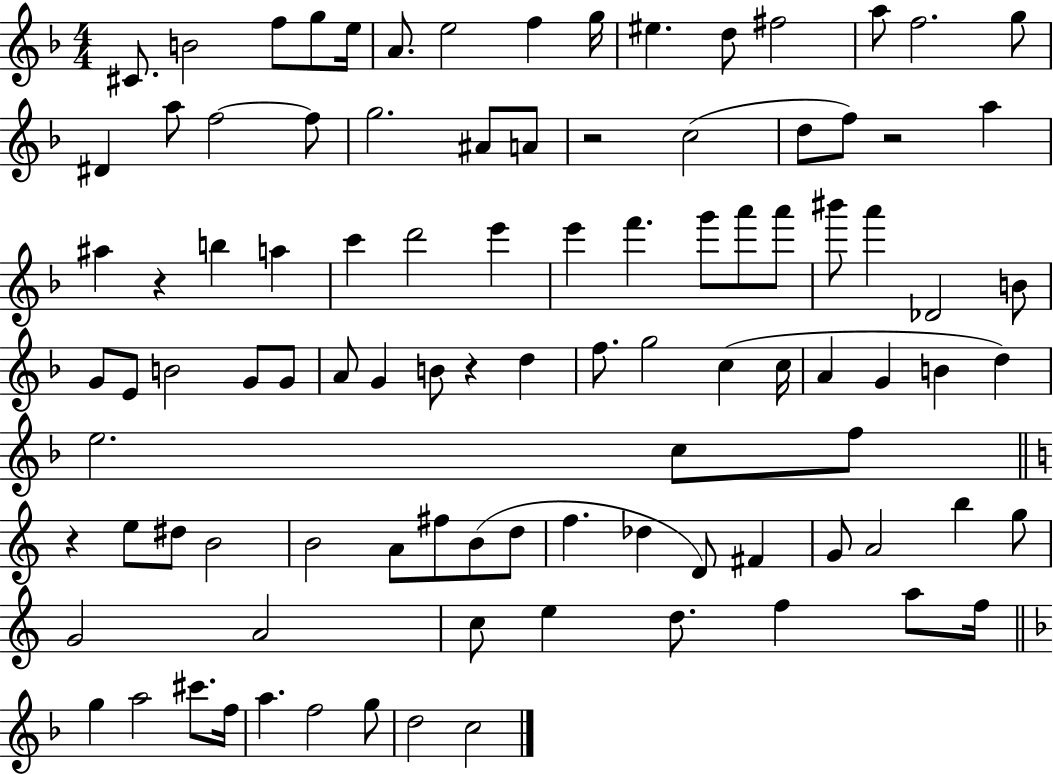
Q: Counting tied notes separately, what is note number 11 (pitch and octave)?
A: D5